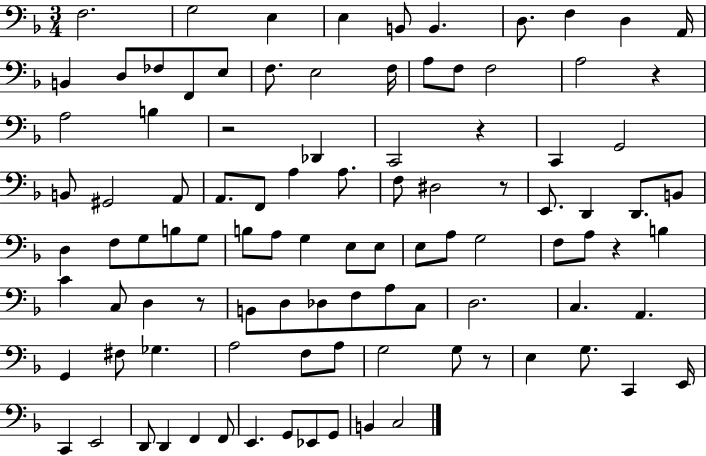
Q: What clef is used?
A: bass